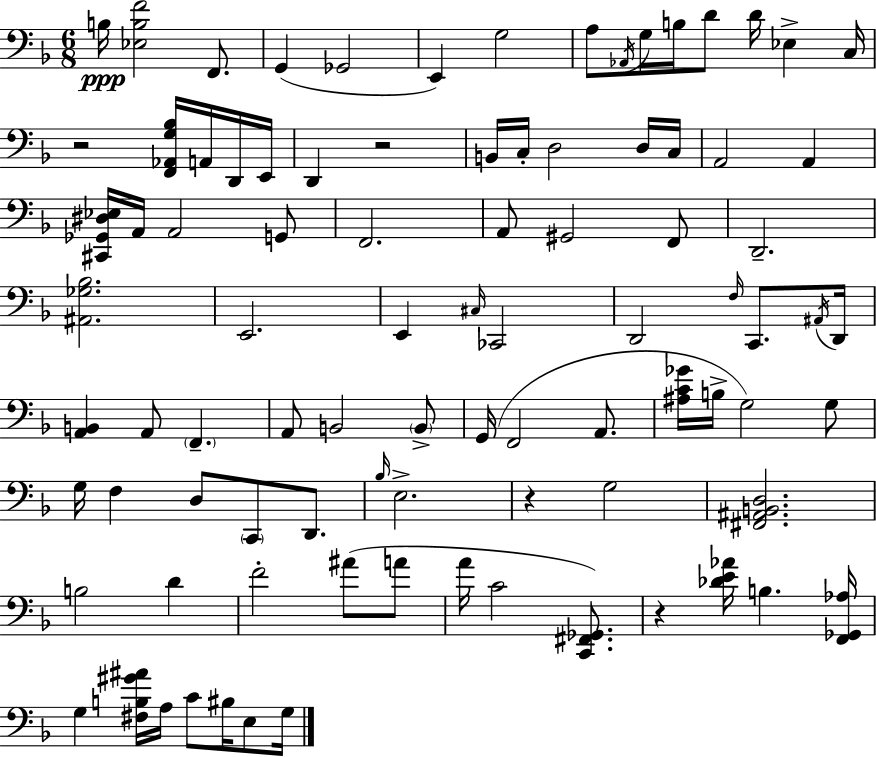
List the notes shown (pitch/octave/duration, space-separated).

B3/s [Eb3,B3,F4]/h F2/e. G2/q Gb2/h E2/q G3/h A3/e {Ab2/s} G3/s B3/s D4/e D4/s Eb3/q C3/s R/h [F2,Ab2,G3,Bb3]/s A2/s D2/s E2/s D2/q R/h B2/s C3/s D3/h D3/s C3/s A2/h A2/q [C#2,Gb2,D#3,Eb3]/s A2/s A2/h G2/e F2/h. A2/e G#2/h F2/e D2/h. [A#2,Gb3,Bb3]/h. E2/h. E2/q {C#3/s} Cb2/h D2/h {F3/s} C2/e. {A#2/s} D2/s [A2,B2]/q A2/e F2/q. A2/e B2/h B2/e G2/s F2/h A2/e. [A#3,C4,Gb4]/s B3/s G3/h G3/e G3/s F3/q D3/e C2/e D2/e. {Bb3/s} E3/h. R/q G3/h [F#2,A#2,B2,D3]/h. B3/h D4/q F4/h A#4/e A4/e A4/s C4/h [C2,F#2,Gb2]/e. R/q [Db4,E4,Ab4]/s B3/q. [F2,Gb2,Ab3]/s G3/q [F#3,B3,G#4,A#4]/s A3/s C4/e B#3/s E3/e G3/s